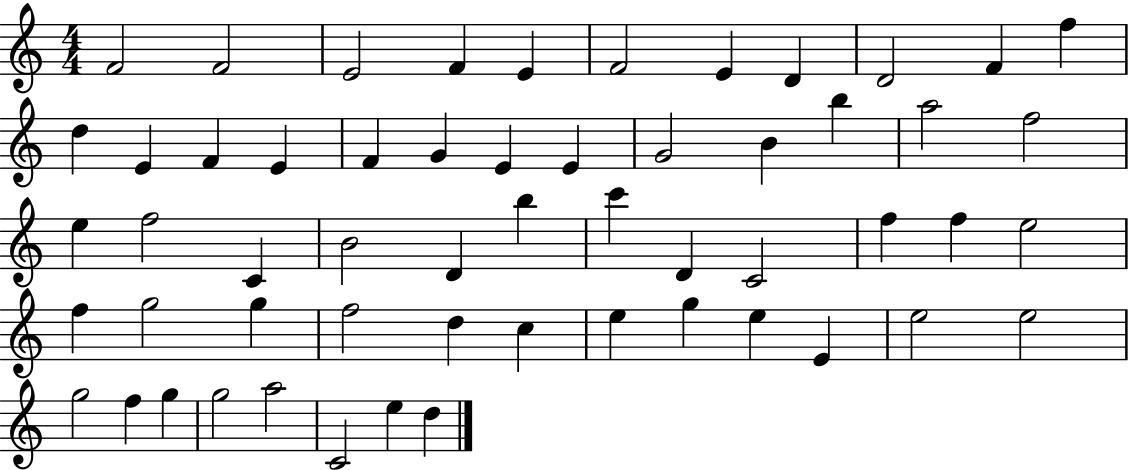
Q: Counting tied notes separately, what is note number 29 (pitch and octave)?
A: D4